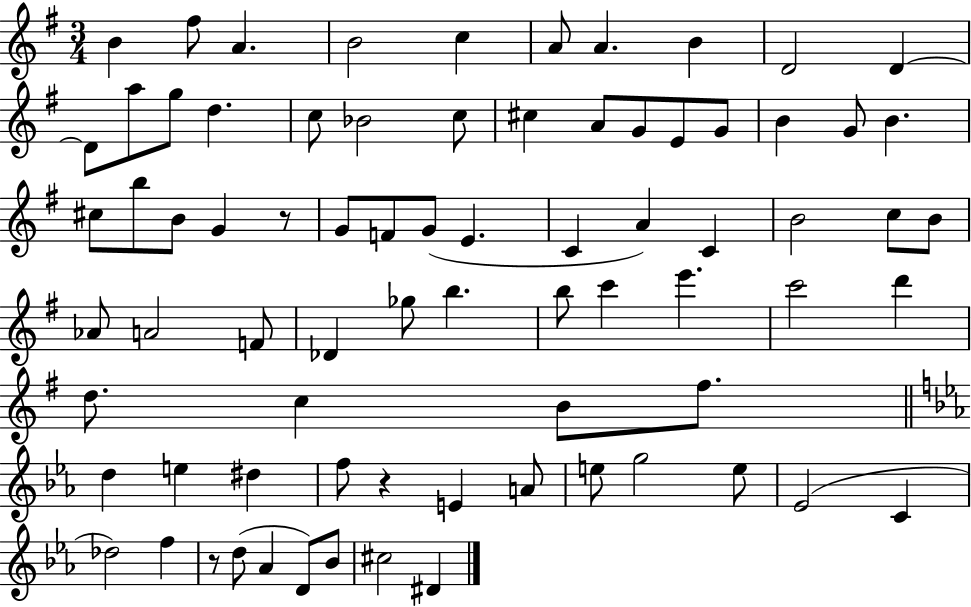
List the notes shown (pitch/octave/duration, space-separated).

B4/q F#5/e A4/q. B4/h C5/q A4/e A4/q. B4/q D4/h D4/q D4/e A5/e G5/e D5/q. C5/e Bb4/h C5/e C#5/q A4/e G4/e E4/e G4/e B4/q G4/e B4/q. C#5/e B5/e B4/e G4/q R/e G4/e F4/e G4/e E4/q. C4/q A4/q C4/q B4/h C5/e B4/e Ab4/e A4/h F4/e Db4/q Gb5/e B5/q. B5/e C6/q E6/q. C6/h D6/q D5/e. C5/q B4/e F#5/e. D5/q E5/q D#5/q F5/e R/q E4/q A4/e E5/e G5/h E5/e Eb4/h C4/q Db5/h F5/q R/e D5/e Ab4/q D4/e Bb4/e C#5/h D#4/q